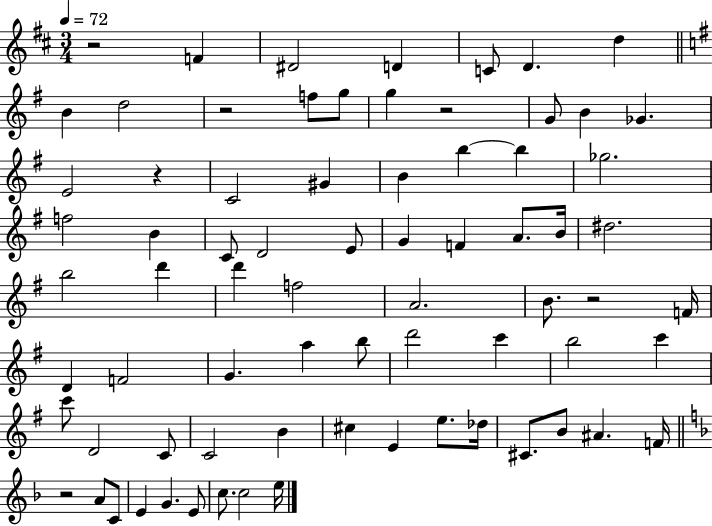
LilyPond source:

{
  \clef treble
  \numericTimeSignature
  \time 3/4
  \key d \major
  \tempo 4 = 72
  r2 f'4 | dis'2 d'4 | c'8 d'4. d''4 | \bar "||" \break \key e \minor b'4 d''2 | r2 f''8 g''8 | g''4 r2 | g'8 b'4 ges'4. | \break e'2 r4 | c'2 gis'4 | b'4 b''4~ b''4 | ges''2. | \break f''2 b'4 | c'8 d'2 e'8 | g'4 f'4 a'8. b'16 | dis''2. | \break b''2 d'''4 | d'''4 f''2 | a'2. | b'8. r2 f'16 | \break d'4 f'2 | g'4. a''4 b''8 | d'''2 c'''4 | b''2 c'''4 | \break c'''8 d'2 c'8 | c'2 b'4 | cis''4 e'4 e''8. des''16 | cis'8. b'8 ais'4. f'16 | \break \bar "||" \break \key f \major r2 a'8 c'8 | e'4 g'4. e'8 | c''8. c''2 e''16 | \bar "|."
}